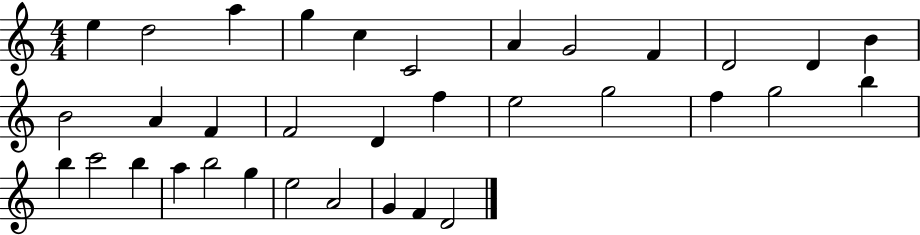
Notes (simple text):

E5/q D5/h A5/q G5/q C5/q C4/h A4/q G4/h F4/q D4/h D4/q B4/q B4/h A4/q F4/q F4/h D4/q F5/q E5/h G5/h F5/q G5/h B5/q B5/q C6/h B5/q A5/q B5/h G5/q E5/h A4/h G4/q F4/q D4/h